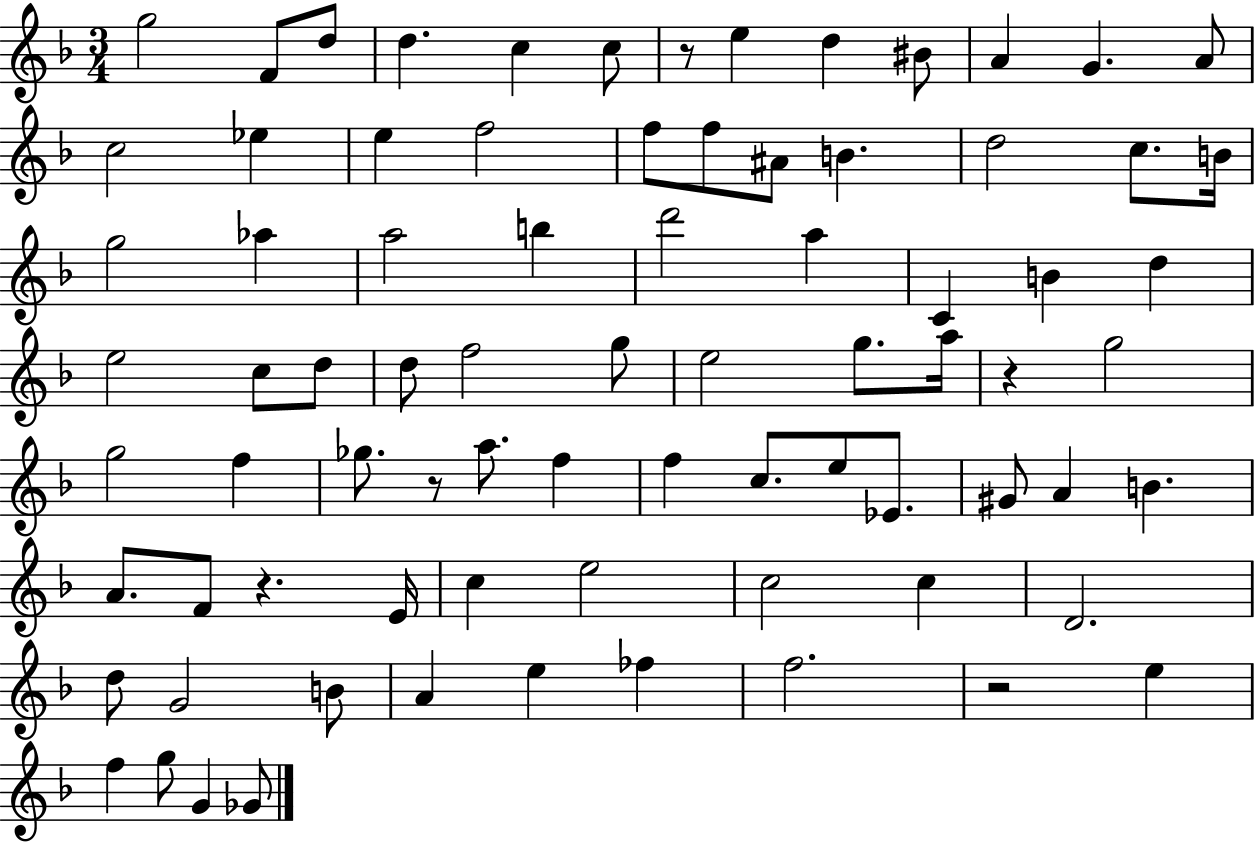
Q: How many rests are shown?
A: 5